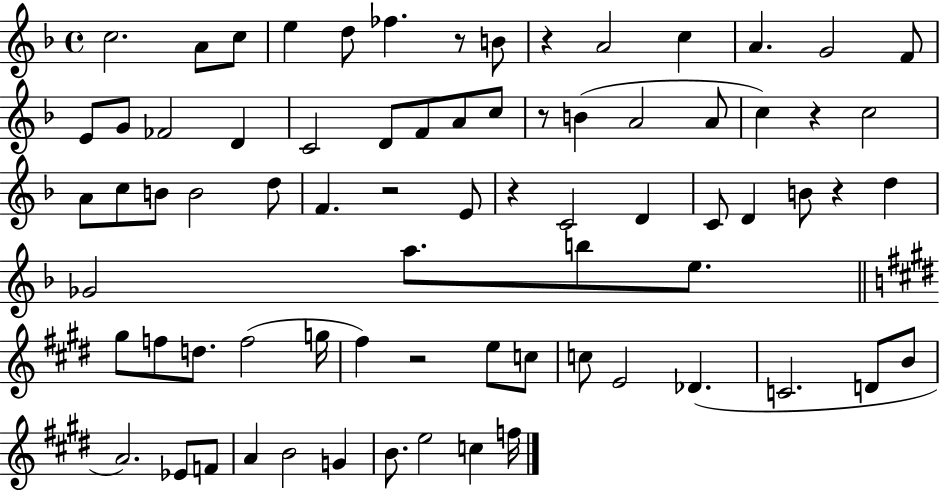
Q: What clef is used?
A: treble